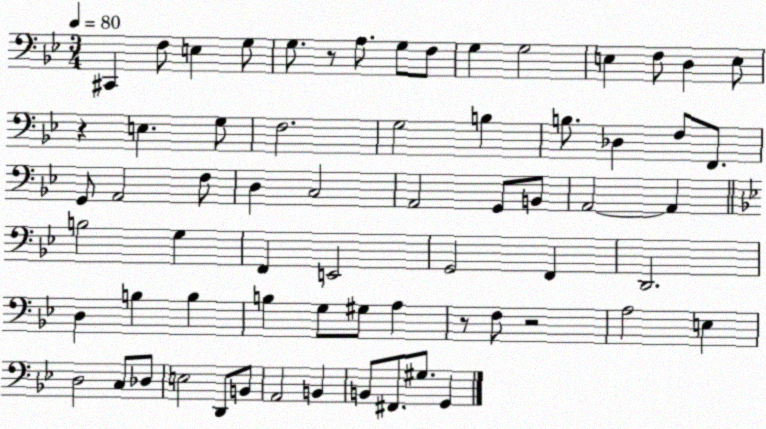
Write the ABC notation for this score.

X:1
T:
M:3/4
L:1/8
Q:1/4=80
K:Bb clef=bass
^C,,2 F, =E,2 G, | G,3/2 z A,3/2 G, F, | G,2 G,4 | =E,2 F, D,2 =E, |
z2 =E,3 G, | F,6 | G,4 =B,2 | =B,3/2 _D,2 F, F,,3/2 |
G,, A,,4 F, | D,2 C,4 | A,,4 G,, =B,, | A,,4- A,,2 ||
K:Gm clef=bass
=B,4 G,2 | F,,2 =E,,4 | G,,4 F,,2 | D,,6 |
D,2 =B,2 =B,2 | =B,2 G, ^G, A,2 | z F, z4 | A,4 =E,2 |
D,4 C, _D, | =E,4 D,, =B,, | A,,4 =B,,2 | =B,, ^F,,3/2 ^G,3/2 =G,,2 |]